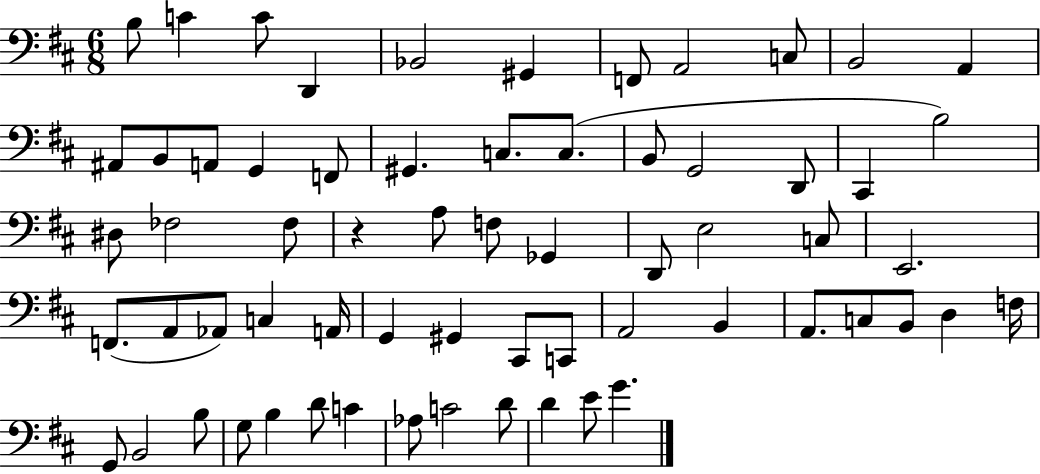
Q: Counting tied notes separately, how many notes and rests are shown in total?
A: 64